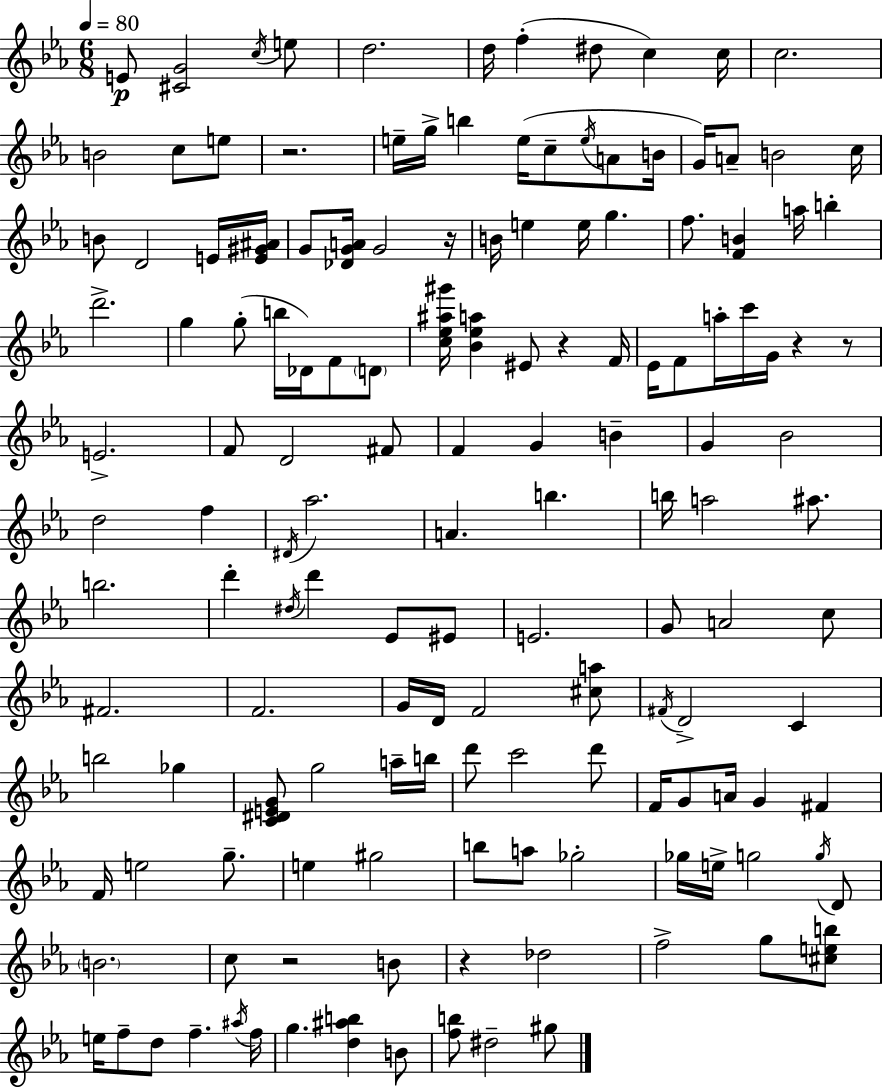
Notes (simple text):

E4/e [C#4,G4]/h {C5/s} E5/e D5/h. D5/s F5/q D#5/e C5/q C5/s C5/h. B4/h C5/e E5/e R/h. E5/s G5/s B5/q E5/s C5/e {E5/s} A4/e B4/s G4/s A4/e B4/h C5/s B4/e D4/h E4/s [E4,G#4,A#4]/s G4/e [Db4,G4,A4]/s G4/h R/s B4/s E5/q E5/s G5/q. F5/e. [F4,B4]/q A5/s B5/q D6/h. G5/q G5/e B5/s Db4/s F4/e D4/e [C5,Eb5,A#5,G#6]/s [Bb4,Eb5,A5]/q E#4/e R/q F4/s Eb4/s F4/e A5/s C6/s G4/s R/q R/e E4/h. F4/e D4/h F#4/e F4/q G4/q B4/q G4/q Bb4/h D5/h F5/q {D#4/s} Ab5/h. A4/q. B5/q. B5/s A5/h A#5/e. B5/h. D6/q {D#5/s} D6/q Eb4/e E#4/e E4/h. G4/e A4/h C5/e F#4/h. F4/h. G4/s D4/s F4/h [C#5,A5]/e {F#4/s} D4/h C4/q B5/h Gb5/q [C4,D#4,E4,G4]/e G5/h A5/s B5/s D6/e C6/h D6/e F4/s G4/e A4/s G4/q F#4/q F4/s E5/h G5/e. E5/q G#5/h B5/e A5/e Gb5/h Gb5/s E5/s G5/h {G5/s} D4/e B4/h. C5/e R/h B4/e R/q Db5/h F5/h G5/e [C#5,E5,B5]/e E5/s F5/e D5/e F5/q. {A#5/s} F5/s G5/q. [D5,A#5,B5]/q B4/e [F5,B5]/e D#5/h G#5/e